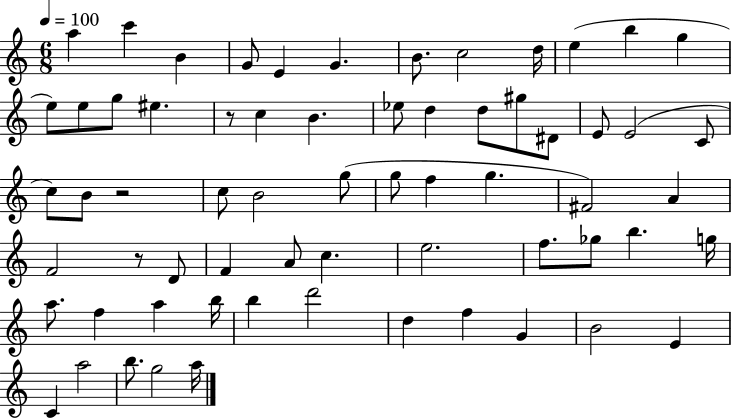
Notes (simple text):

A5/q C6/q B4/q G4/e E4/q G4/q. B4/e. C5/h D5/s E5/q B5/q G5/q E5/e E5/e G5/e E#5/q. R/e C5/q B4/q. Eb5/e D5/q D5/e G#5/e D#4/e E4/e E4/h C4/e C5/e B4/e R/h C5/e B4/h G5/e G5/e F5/q G5/q. F#4/h A4/q F4/h R/e D4/e F4/q A4/e C5/q. E5/h. F5/e. Gb5/e B5/q. G5/s A5/e. F5/q A5/q B5/s B5/q D6/h D5/q F5/q G4/q B4/h E4/q C4/q A5/h B5/e. G5/h A5/s